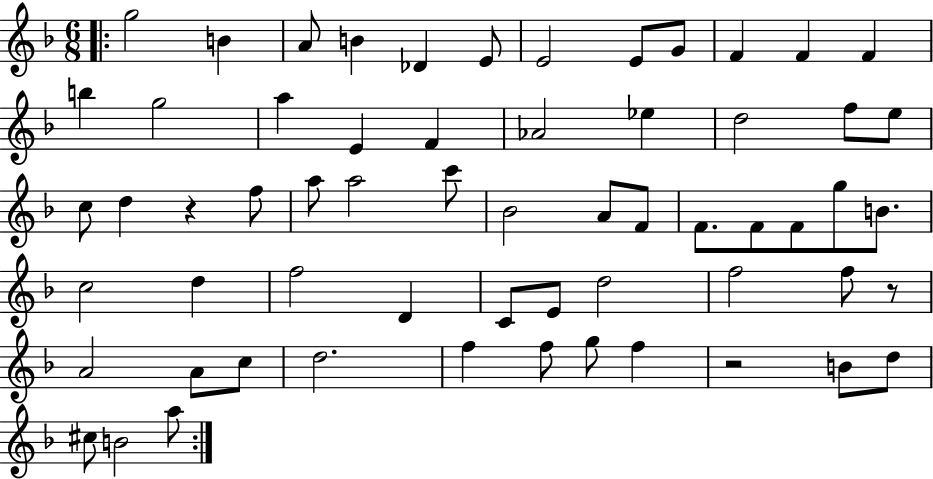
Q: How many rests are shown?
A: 3